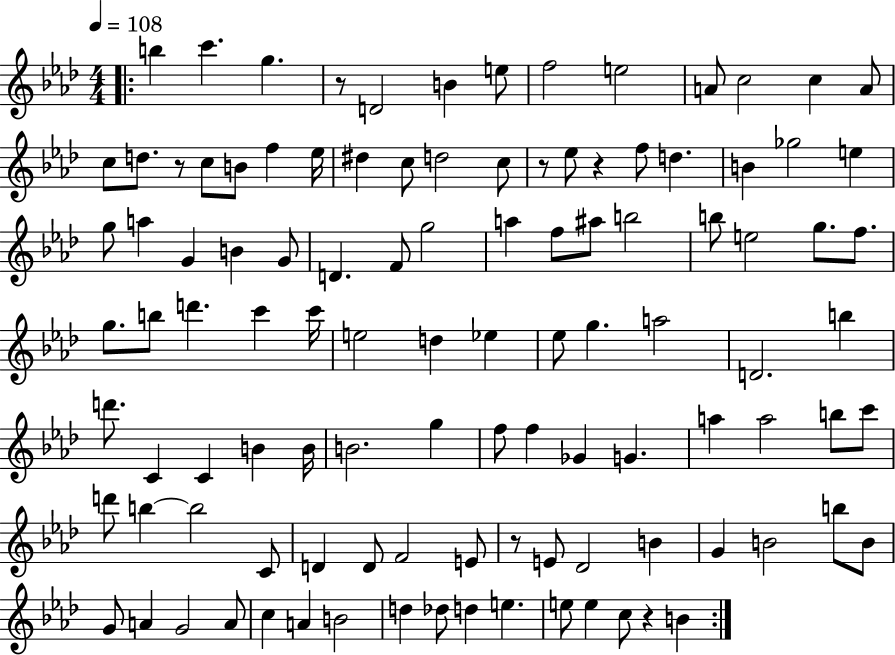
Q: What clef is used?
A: treble